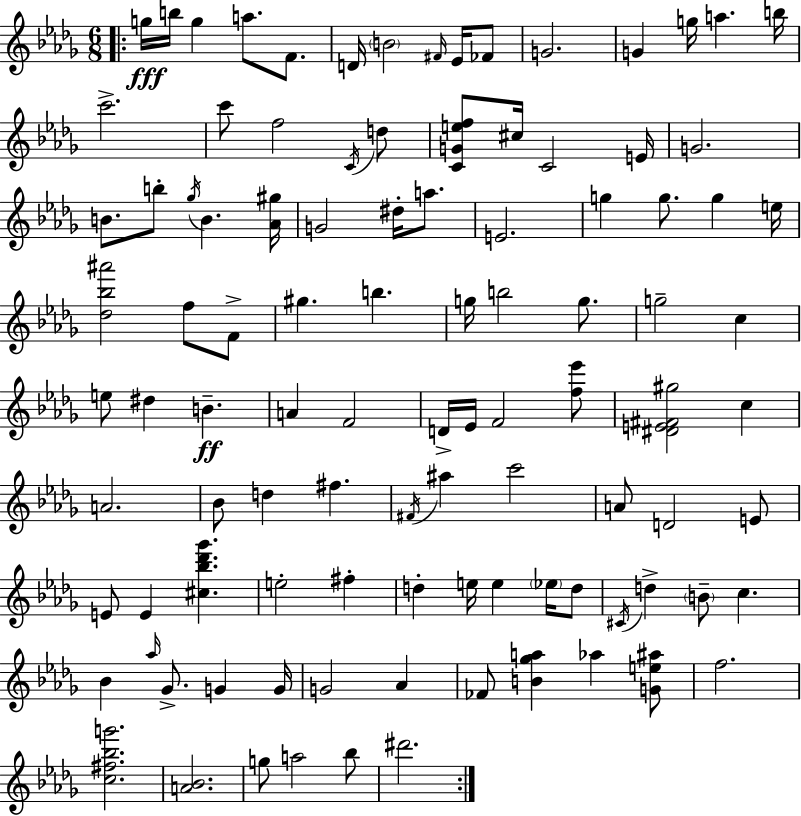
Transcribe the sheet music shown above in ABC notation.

X:1
T:
M:6/8
L:1/8
K:Bbm
|: !fff!=g/2 =b/2 =g2 =a3/2 F3/2 | =D/2 =B4 {^F/2} E/2 _F | =G6 | =G2 =g/2 =a3 =b/2 |
!accent!c'6 | c' f4 {/C/2} =d | [C=G=ef] ^c/2 =C4 =E/2 | =G6 |
=B3/2 .=b {/g/2} =B3 [A^g]/2 | =G4 .^d/2 =a3/2 | =E6 | =g2 =g3/2 =g2 =e/2 |
[db^a']4 f !accent!F | ^g3 =b3 | =g/2 =b4 =g3/2 | !tenuto!=g4 c2 |
=e ^d2 !ff!!tenuto!=B3 | =A2 F4 | !accent!=D/2 E/2 F4 [fe'] | [^D=E^F^g]4 c2 |
=A6 | B =d2 ^f3 | {/^F/2} ^a2 c'4 | =A =D4 =E |
=E =E2 [^cbd'g']3 | .=e4 .^f2 | .=d2 =e/2 =e2 _e/2 =d | {/^C/2} !accent!=d2 !tenuto!=B =c3 |
B2 {a/2} !accent!G3/2 =G2 =G/2 | =G4 A2 | _F [=Bg=a]2 _a2 [=G=e^a] | f6 |
[c^fb=g']6 | [=AB]6 | =g =a4 b | ^d'6 :|